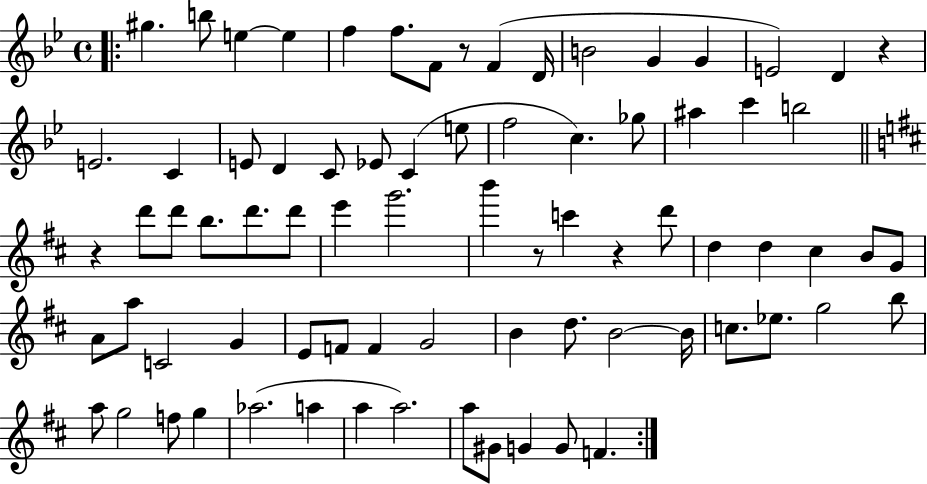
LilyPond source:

{
  \clef treble
  \time 4/4
  \defaultTimeSignature
  \key bes \major
  \repeat volta 2 { \bar ".|:" gis''4. b''8 e''4~ e''4 | f''4 f''8. f'8 r8 f'4( d'16 | b'2 g'4 g'4 | e'2) d'4 r4 | \break e'2. c'4 | e'8 d'4 c'8 ees'8 c'4( e''8 | f''2 c''4.) ges''8 | ais''4 c'''4 b''2 | \break \bar "||" \break \key d \major r4 d'''8 d'''8 b''8. d'''8. d'''8 | e'''4 g'''2. | b'''4 r8 c'''4 r4 d'''8 | d''4 d''4 cis''4 b'8 g'8 | \break a'8 a''8 c'2 g'4 | e'8 f'8 f'4 g'2 | b'4 d''8. b'2~ b'16 | c''8. ees''8. g''2 b''8 | \break a''8 g''2 f''8 g''4 | aes''2.( a''4 | a''4 a''2.) | a''8 gis'8 g'4 g'8 f'4. | \break }
}